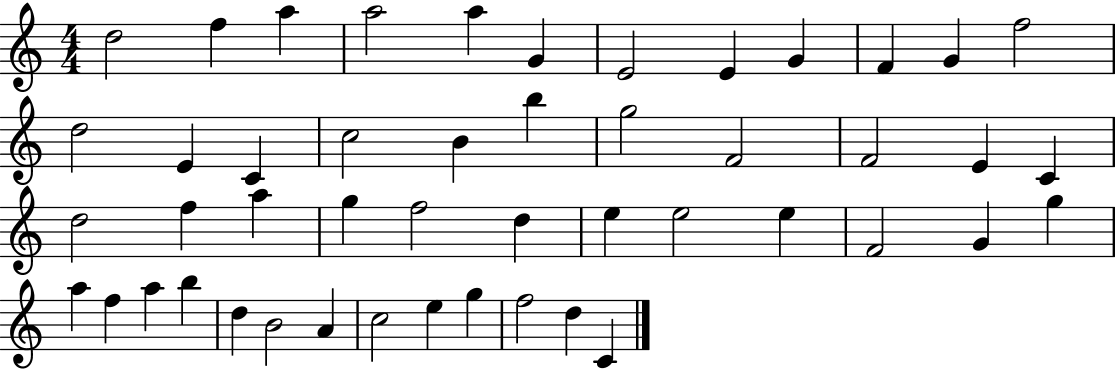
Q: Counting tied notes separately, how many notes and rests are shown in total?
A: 48